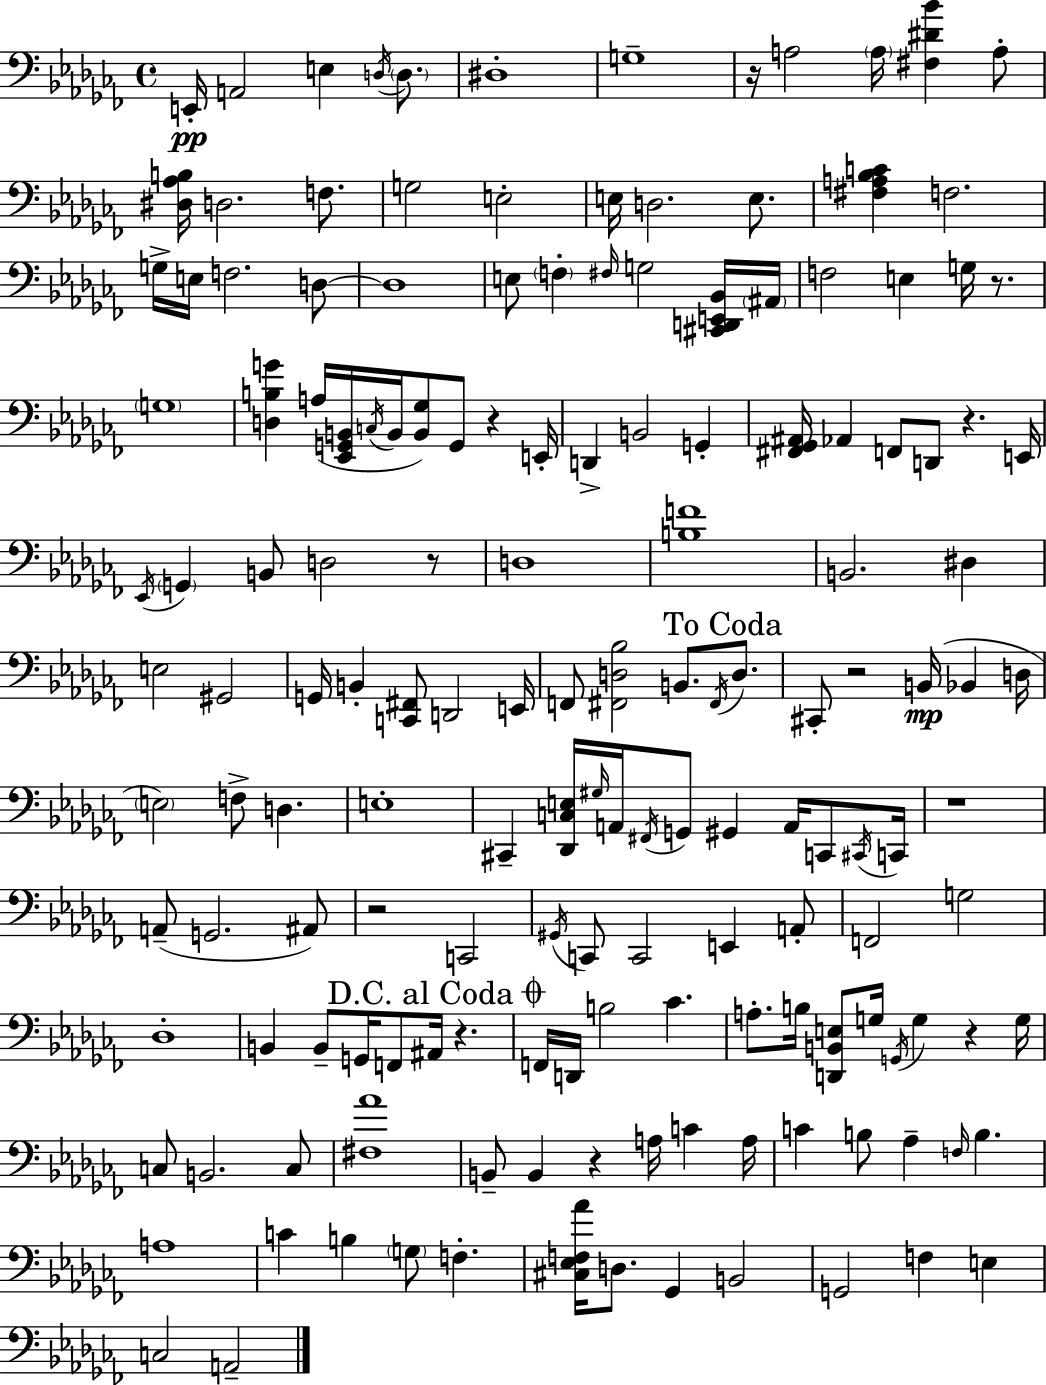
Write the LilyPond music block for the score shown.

{
  \clef bass
  \time 4/4
  \defaultTimeSignature
  \key aes \minor
  e,16-.\pp a,2 e4 \acciaccatura { d16 } \parenthesize d8. | dis1-. | g1-- | r16 a2 \parenthesize a16 <fis dis' bes'>4 a8-. | \break <dis aes b>16 d2. f8. | g2 e2-. | e16 d2. e8. | <fis a bes c'>4 f2. | \break g16-> e16 f2. d8~ | d1 | e8 \parenthesize f4-. \grace { fis16 } g2 <cis, d, e, bes,>16 \parenthesize ais,16 | f2 e4 g16 r8. | \break \parenthesize g1 | <d b g'>4 a16( <ees, g, b,>16 \acciaccatura { c16 } b,16 <b, ges>8) g,8 r4 e,16-. | d,4-> b,2 g,4-. | <fis, ges, ais,>16 aes,4 f,8 d,8 r4. e,16 | \break \acciaccatura { ees,16 } \parenthesize g,4 b,8 d2 r8 | d1 | <b f'>1 | b,2. dis4 | \break e2 gis,2 | g,16 b,4-. <c, fis,>8 d,2 e,16 | f,8 <fis, d bes>2 b,8. \acciaccatura { fis,16 } d8. | \once \override Score.RehearsalMark.break-visibility = #begin-of-line-invisible \once \override Score.RehearsalMark.self-alignment-X = #RIGHT \mark "To Coda" cis,8-. r2 b,16(\mp bes,4 d16 | \break \parenthesize e2) f8-> d4. | e1-. | cis,4-- <des, c e>16 \grace { gis16 } a,16 \acciaccatura { fis,16 } g,8 gis,4 a,16 c,8 \acciaccatura { cis,16 } c,16 | r1 | \break a,8--( g,2. ais,8) | r2 c,2 | \acciaccatura { gis,16 } c,8 c,2 e,4 a,8-. | f,2 g2 | \break des1-. | b,4 b,8-- g,16 f,8 ais,16 r4. | \once \override Score.RehearsalMark.break-visibility = #begin-of-line-invisible \once \override Score.RehearsalMark.self-alignment-X = #RIGHT \mark "D.C. al Coda" <>^\markup { \musicglyph "scripts.coda" } f,16 d,16 b2 ces'4. | a8.-. b16 <d, b, e>8 g16 \acciaccatura { g,16 } g4 r4 g16 | \break c8 b,2. c8 | <fis aes'>1 | b,8-- b,4 r4 a16 c'4 a16 | c'4 b8 aes4-- \grace { f16 } b4. | \break a1 | c'4 b4 \parenthesize g8 f4.-. | <cis ees f aes'>16 d8. ges,4 b,2 | g,2 f4 e4 | \break c2 a,2-- | \bar "|."
}